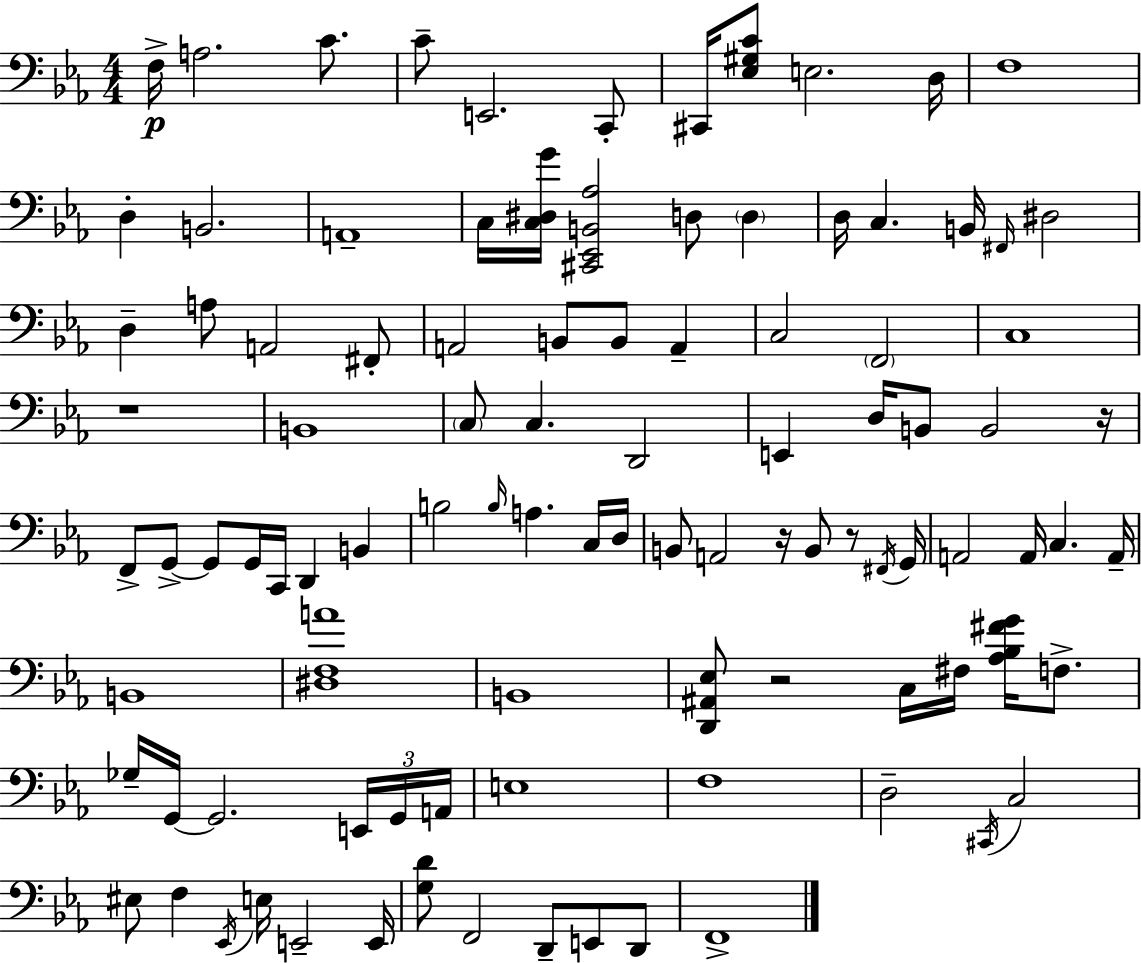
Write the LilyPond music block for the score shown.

{
  \clef bass
  \numericTimeSignature
  \time 4/4
  \key ees \major
  f16->\p a2. c'8. | c'8-- e,2. c,8-. | cis,16 <ees gis c'>8 e2. d16 | f1 | \break d4-. b,2. | a,1-- | c16 <c dis g'>16 <cis, ees, b, aes>2 d8 \parenthesize d4 | d16 c4. b,16 \grace { fis,16 } dis2 | \break d4-- a8 a,2 fis,8-. | a,2 b,8 b,8 a,4-- | c2 \parenthesize f,2 | c1 | \break r1 | b,1 | \parenthesize c8 c4. d,2 | e,4 d16 b,8 b,2 r16 | \break f,8-> g,8->~ g,8 g,16 c,16 d,4 b,4 | b2 \grace { b16 } a4. c16 d16 | b,8 a,2 r16 b,8 r8 \acciaccatura { fis,16 } g,16 | a,2 a,16 c4. a,16-- | \break b,1 | <dis f a'>1 | b,1 | <d, ais, ees>8 r2 c16 fis16 <aes bes fis' g'>16 f8.-> | \break ges16-- g,16~ g,2. \tuplet 3/2 { e,16 g,16 a,16 } | e1 | f1 | d2-- \acciaccatura { cis,16 } c2 | \break eis8 f4 \acciaccatura { ees,16 } e16 e,2-- e,16 | <g d'>8 f,2 d,8-- e,8 d,8 | f,1-> | \bar "|."
}